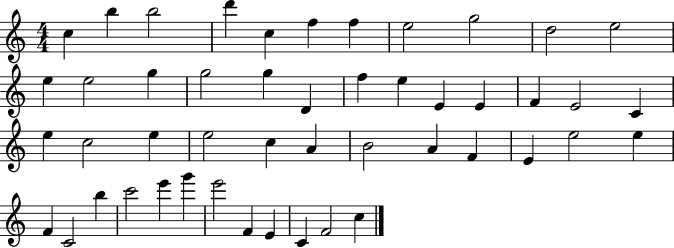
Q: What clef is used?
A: treble